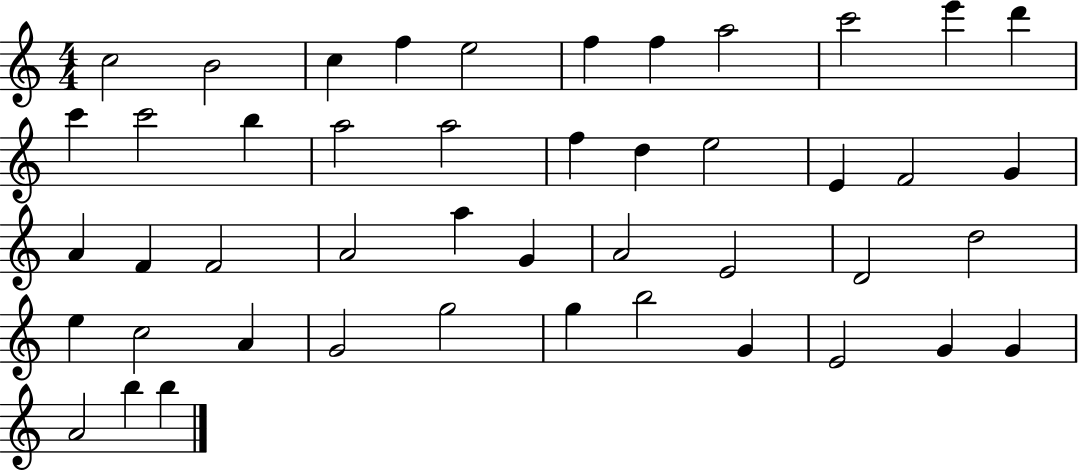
C5/h B4/h C5/q F5/q E5/h F5/q F5/q A5/h C6/h E6/q D6/q C6/q C6/h B5/q A5/h A5/h F5/q D5/q E5/h E4/q F4/h G4/q A4/q F4/q F4/h A4/h A5/q G4/q A4/h E4/h D4/h D5/h E5/q C5/h A4/q G4/h G5/h G5/q B5/h G4/q E4/h G4/q G4/q A4/h B5/q B5/q